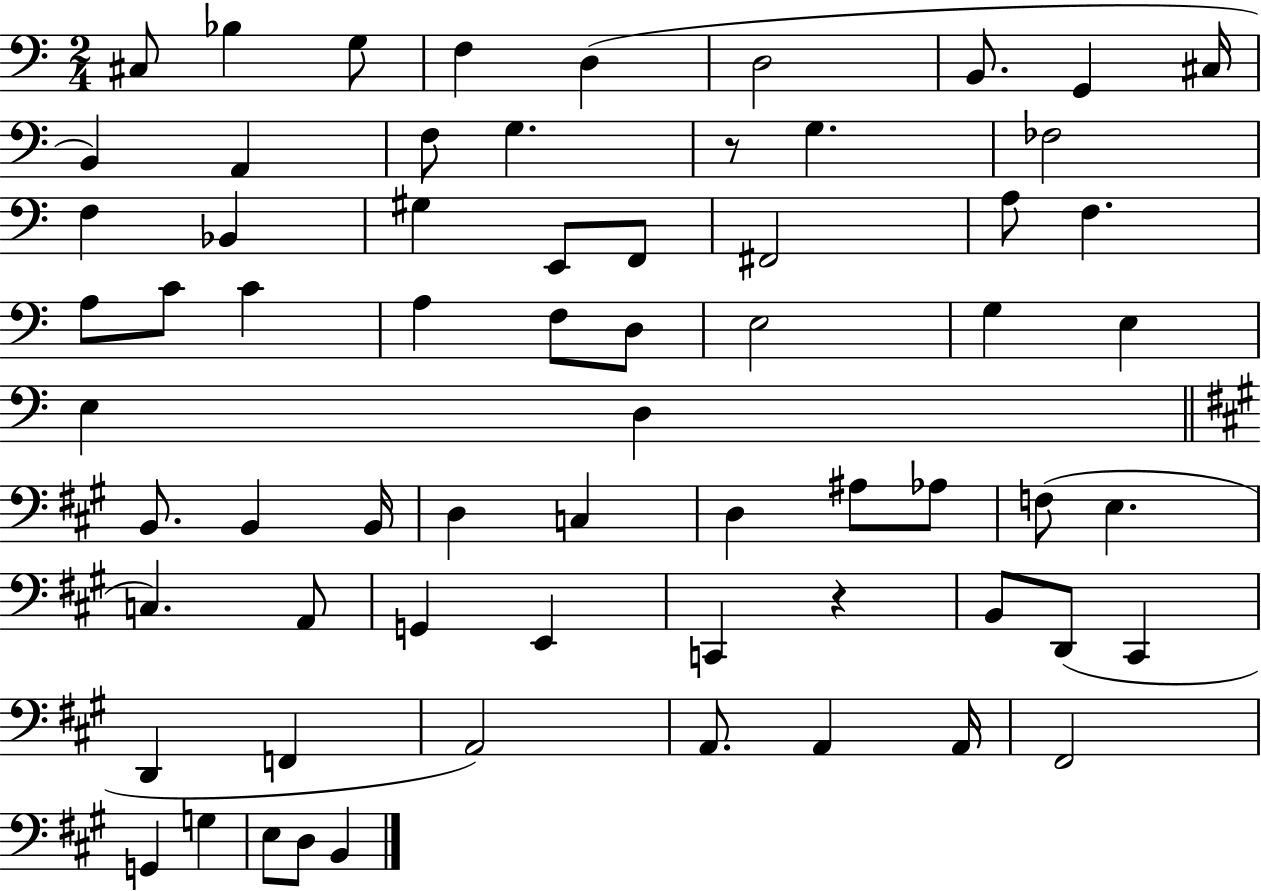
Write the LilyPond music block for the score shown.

{
  \clef bass
  \numericTimeSignature
  \time 2/4
  \key c \major
  cis8 bes4 g8 | f4 d4( | d2 | b,8. g,4 cis16 | \break b,4) a,4 | f8 g4. | r8 g4. | fes2 | \break f4 bes,4 | gis4 e,8 f,8 | fis,2 | a8 f4. | \break a8 c'8 c'4 | a4 f8 d8 | e2 | g4 e4 | \break e4 d4 | \bar "||" \break \key a \major b,8. b,4 b,16 | d4 c4 | d4 ais8 aes8 | f8( e4. | \break c4.) a,8 | g,4 e,4 | c,4 r4 | b,8 d,8( cis,4 | \break d,4 f,4 | a,2) | a,8. a,4 a,16 | fis,2 | \break g,4 g4 | e8 d8 b,4 | \bar "|."
}